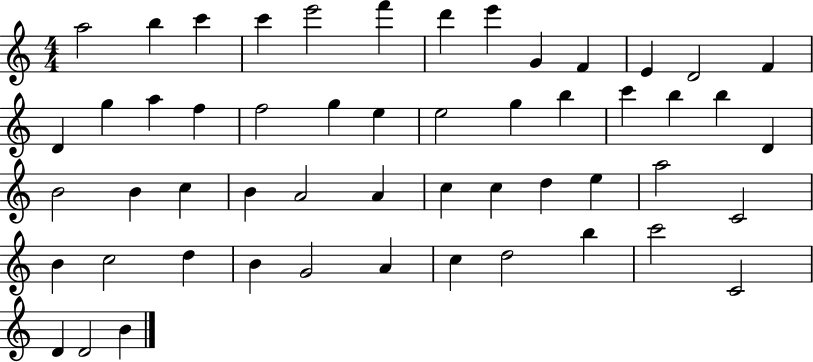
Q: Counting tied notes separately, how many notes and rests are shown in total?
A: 53